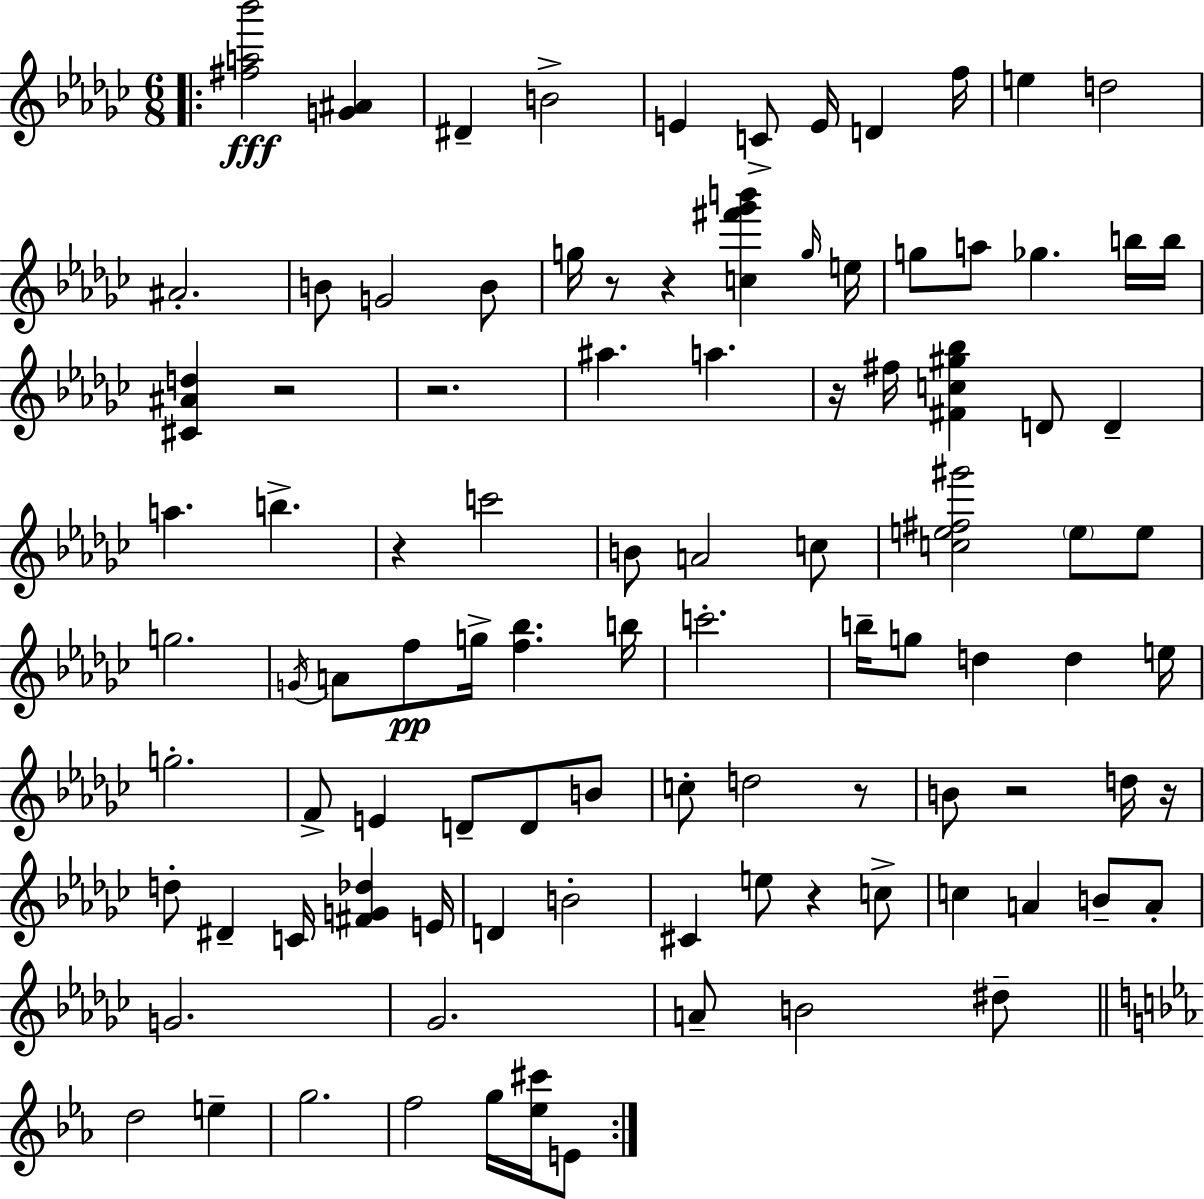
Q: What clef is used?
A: treble